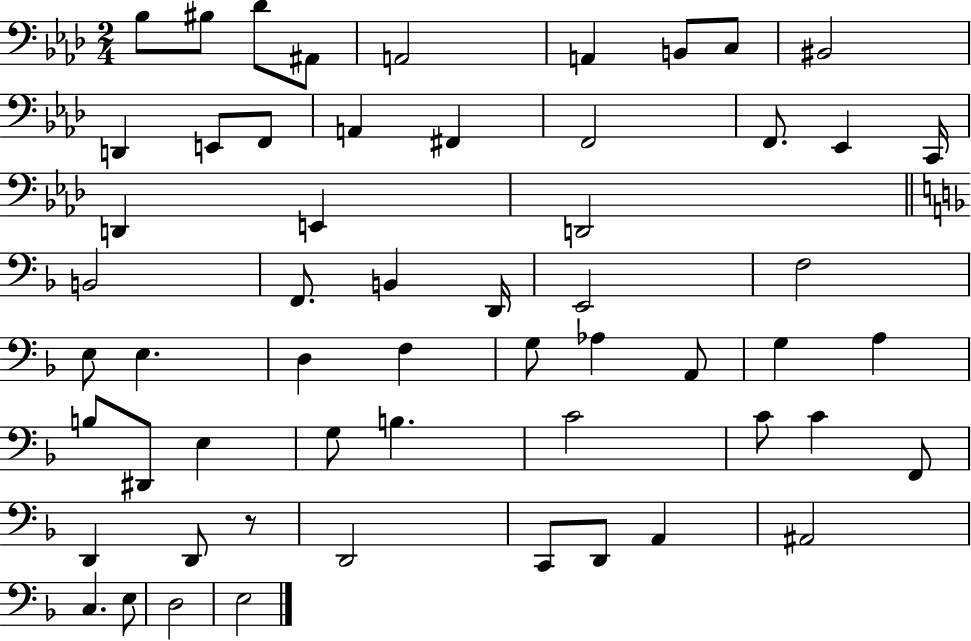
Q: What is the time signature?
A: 2/4